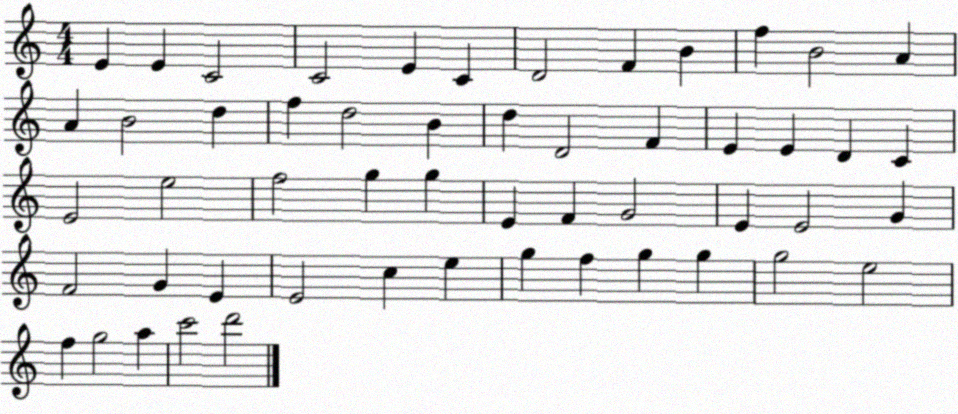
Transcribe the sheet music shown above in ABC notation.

X:1
T:
M:4/4
L:1/8
K:C
E2 E2 C4 | C4 E2 C2 | D4 F2 B2 | f2 B4 A2 |
A2 B4 d2 | f2 d4 B2 | d2 D4 F2 | E2 E2 D2 C2 |
E4 e4 | f4 g2 g2 | E2 F2 G4 | E2 E4 G2 |
F4 G2 E2 | E4 c2 e2 | g2 f2 g2 g2 | g4 e4 |
f2 g4 a2 | c'4 d'4 |]